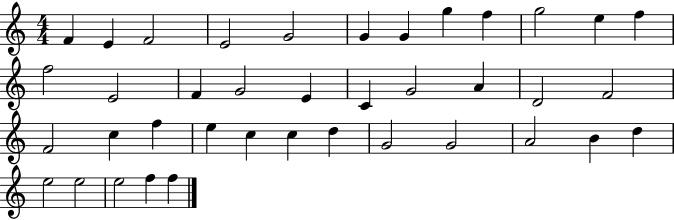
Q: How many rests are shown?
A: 0